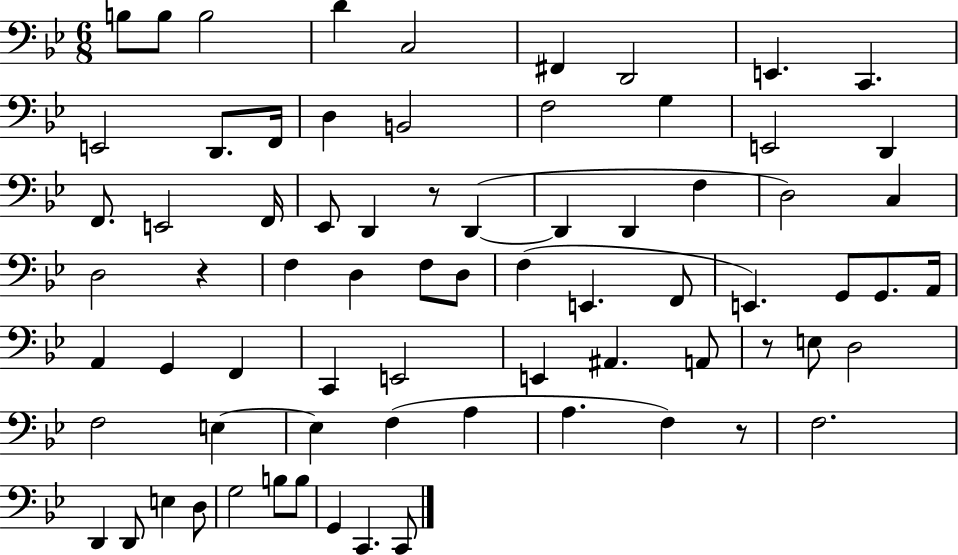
B3/e B3/e B3/h D4/q C3/h F#2/q D2/h E2/q. C2/q. E2/h D2/e. F2/s D3/q B2/h F3/h G3/q E2/h D2/q F2/e. E2/h F2/s Eb2/e D2/q R/e D2/q D2/q D2/q F3/q D3/h C3/q D3/h R/q F3/q D3/q F3/e D3/e F3/q E2/q. F2/e E2/q. G2/e G2/e. A2/s A2/q G2/q F2/q C2/q E2/h E2/q A#2/q. A2/e R/e E3/e D3/h F3/h E3/q E3/q F3/q A3/q A3/q. F3/q R/e F3/h. D2/q D2/e E3/q D3/e G3/h B3/e B3/e G2/q C2/q. C2/e